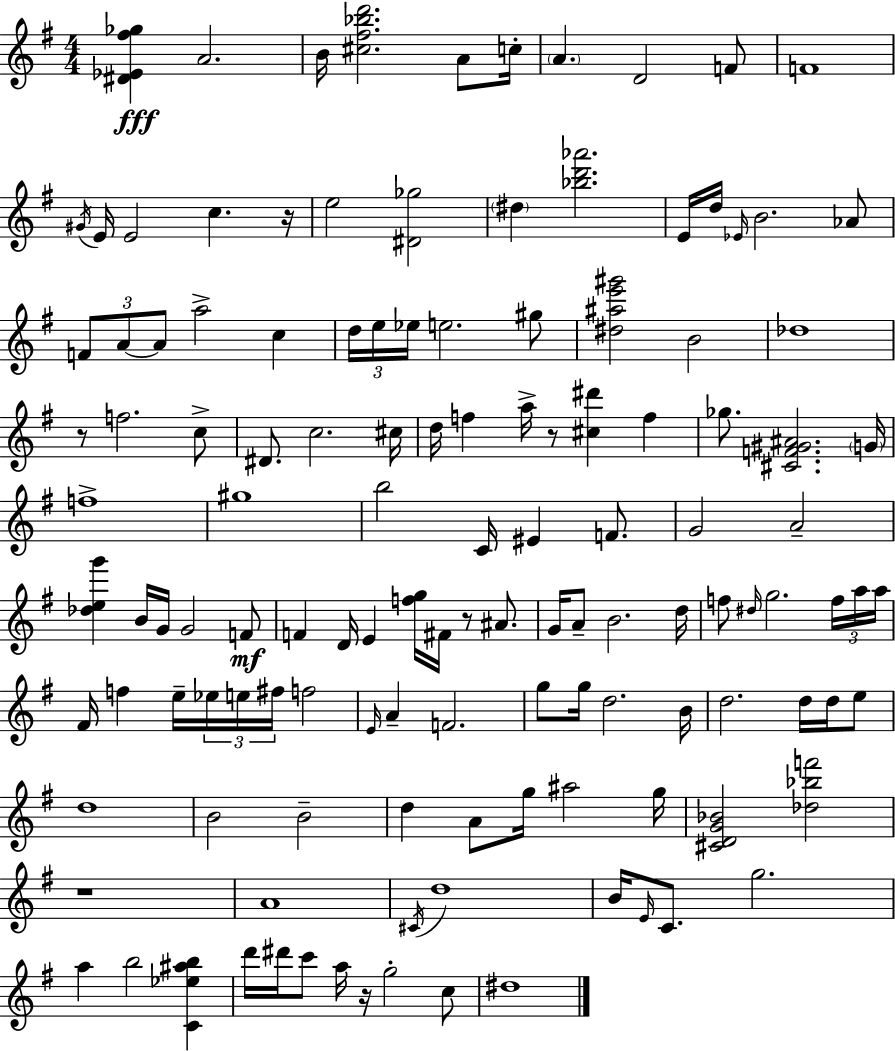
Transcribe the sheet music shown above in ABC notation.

X:1
T:
M:4/4
L:1/8
K:Em
!fff![^D_Ef_g]2 A6 | B/2 [^cf_bd']6 A .=c/2 | A3 D4 =F | =F8 |
{/^G/2} E/2 E4 c3 z/2 | e4 [^D_g]4 | ^d2 [_b=d'_a']6 | E/2 d/2 {_E/2} B6 _A |
(3=F A- A !accent!a4 c2 | (3d/2 e/2 _e/2 =e6 ^g | [^d^ae'^g']4 B4 | _d8 |
z =f6 !accent!c | ^D3/2 c6 ^c/2 | d/2 =f2 !accent!a/2 z [^c^d']2 =f2 | _g3/2 [^C=F^G^A]6 =G/2 |
!accent!=f8 | ^g8 | b4 C/2 ^E2 =F3/2 | G4 !tenuto!A4 |
[_deg']2 B/2 G/2 G4 !mf!=F | =F2 D/2 E2 [=fg]/2 ^F/2 z ^A3/2 | G/2 !tenuto!A B6 d/2 | =f {^d/2} g6 (3=f/2 a/2 a/2 |
F/2 =f2 !tenuto!e/2 (3_e/2 =e/2 ^f/2 =f4 | {E/2} !tenuto!A2 =F6 | g g/2 d6 B/2 | d6 d/2 d/2 e |
d8 | B4 !tenuto!B4 | d2 A g/2 ^a4 g/2 | [^CDG_B]4 [_d_b=f']4 |
z8 | A8 | {/^C/2} d8 | B/2 {E/2} C3/2 g6 |
a2 b4 [C_e^ab]2 | d'/2 ^d'/2 c' a/2 z/2 .g4 c | ^d8 |]